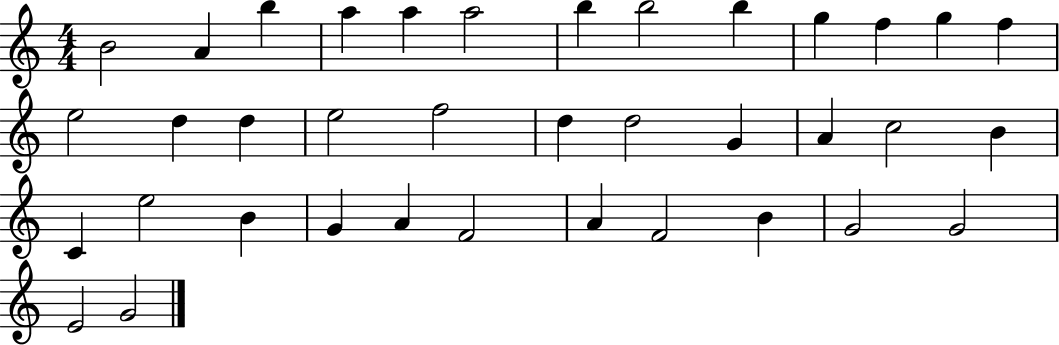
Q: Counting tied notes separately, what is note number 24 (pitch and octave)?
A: B4